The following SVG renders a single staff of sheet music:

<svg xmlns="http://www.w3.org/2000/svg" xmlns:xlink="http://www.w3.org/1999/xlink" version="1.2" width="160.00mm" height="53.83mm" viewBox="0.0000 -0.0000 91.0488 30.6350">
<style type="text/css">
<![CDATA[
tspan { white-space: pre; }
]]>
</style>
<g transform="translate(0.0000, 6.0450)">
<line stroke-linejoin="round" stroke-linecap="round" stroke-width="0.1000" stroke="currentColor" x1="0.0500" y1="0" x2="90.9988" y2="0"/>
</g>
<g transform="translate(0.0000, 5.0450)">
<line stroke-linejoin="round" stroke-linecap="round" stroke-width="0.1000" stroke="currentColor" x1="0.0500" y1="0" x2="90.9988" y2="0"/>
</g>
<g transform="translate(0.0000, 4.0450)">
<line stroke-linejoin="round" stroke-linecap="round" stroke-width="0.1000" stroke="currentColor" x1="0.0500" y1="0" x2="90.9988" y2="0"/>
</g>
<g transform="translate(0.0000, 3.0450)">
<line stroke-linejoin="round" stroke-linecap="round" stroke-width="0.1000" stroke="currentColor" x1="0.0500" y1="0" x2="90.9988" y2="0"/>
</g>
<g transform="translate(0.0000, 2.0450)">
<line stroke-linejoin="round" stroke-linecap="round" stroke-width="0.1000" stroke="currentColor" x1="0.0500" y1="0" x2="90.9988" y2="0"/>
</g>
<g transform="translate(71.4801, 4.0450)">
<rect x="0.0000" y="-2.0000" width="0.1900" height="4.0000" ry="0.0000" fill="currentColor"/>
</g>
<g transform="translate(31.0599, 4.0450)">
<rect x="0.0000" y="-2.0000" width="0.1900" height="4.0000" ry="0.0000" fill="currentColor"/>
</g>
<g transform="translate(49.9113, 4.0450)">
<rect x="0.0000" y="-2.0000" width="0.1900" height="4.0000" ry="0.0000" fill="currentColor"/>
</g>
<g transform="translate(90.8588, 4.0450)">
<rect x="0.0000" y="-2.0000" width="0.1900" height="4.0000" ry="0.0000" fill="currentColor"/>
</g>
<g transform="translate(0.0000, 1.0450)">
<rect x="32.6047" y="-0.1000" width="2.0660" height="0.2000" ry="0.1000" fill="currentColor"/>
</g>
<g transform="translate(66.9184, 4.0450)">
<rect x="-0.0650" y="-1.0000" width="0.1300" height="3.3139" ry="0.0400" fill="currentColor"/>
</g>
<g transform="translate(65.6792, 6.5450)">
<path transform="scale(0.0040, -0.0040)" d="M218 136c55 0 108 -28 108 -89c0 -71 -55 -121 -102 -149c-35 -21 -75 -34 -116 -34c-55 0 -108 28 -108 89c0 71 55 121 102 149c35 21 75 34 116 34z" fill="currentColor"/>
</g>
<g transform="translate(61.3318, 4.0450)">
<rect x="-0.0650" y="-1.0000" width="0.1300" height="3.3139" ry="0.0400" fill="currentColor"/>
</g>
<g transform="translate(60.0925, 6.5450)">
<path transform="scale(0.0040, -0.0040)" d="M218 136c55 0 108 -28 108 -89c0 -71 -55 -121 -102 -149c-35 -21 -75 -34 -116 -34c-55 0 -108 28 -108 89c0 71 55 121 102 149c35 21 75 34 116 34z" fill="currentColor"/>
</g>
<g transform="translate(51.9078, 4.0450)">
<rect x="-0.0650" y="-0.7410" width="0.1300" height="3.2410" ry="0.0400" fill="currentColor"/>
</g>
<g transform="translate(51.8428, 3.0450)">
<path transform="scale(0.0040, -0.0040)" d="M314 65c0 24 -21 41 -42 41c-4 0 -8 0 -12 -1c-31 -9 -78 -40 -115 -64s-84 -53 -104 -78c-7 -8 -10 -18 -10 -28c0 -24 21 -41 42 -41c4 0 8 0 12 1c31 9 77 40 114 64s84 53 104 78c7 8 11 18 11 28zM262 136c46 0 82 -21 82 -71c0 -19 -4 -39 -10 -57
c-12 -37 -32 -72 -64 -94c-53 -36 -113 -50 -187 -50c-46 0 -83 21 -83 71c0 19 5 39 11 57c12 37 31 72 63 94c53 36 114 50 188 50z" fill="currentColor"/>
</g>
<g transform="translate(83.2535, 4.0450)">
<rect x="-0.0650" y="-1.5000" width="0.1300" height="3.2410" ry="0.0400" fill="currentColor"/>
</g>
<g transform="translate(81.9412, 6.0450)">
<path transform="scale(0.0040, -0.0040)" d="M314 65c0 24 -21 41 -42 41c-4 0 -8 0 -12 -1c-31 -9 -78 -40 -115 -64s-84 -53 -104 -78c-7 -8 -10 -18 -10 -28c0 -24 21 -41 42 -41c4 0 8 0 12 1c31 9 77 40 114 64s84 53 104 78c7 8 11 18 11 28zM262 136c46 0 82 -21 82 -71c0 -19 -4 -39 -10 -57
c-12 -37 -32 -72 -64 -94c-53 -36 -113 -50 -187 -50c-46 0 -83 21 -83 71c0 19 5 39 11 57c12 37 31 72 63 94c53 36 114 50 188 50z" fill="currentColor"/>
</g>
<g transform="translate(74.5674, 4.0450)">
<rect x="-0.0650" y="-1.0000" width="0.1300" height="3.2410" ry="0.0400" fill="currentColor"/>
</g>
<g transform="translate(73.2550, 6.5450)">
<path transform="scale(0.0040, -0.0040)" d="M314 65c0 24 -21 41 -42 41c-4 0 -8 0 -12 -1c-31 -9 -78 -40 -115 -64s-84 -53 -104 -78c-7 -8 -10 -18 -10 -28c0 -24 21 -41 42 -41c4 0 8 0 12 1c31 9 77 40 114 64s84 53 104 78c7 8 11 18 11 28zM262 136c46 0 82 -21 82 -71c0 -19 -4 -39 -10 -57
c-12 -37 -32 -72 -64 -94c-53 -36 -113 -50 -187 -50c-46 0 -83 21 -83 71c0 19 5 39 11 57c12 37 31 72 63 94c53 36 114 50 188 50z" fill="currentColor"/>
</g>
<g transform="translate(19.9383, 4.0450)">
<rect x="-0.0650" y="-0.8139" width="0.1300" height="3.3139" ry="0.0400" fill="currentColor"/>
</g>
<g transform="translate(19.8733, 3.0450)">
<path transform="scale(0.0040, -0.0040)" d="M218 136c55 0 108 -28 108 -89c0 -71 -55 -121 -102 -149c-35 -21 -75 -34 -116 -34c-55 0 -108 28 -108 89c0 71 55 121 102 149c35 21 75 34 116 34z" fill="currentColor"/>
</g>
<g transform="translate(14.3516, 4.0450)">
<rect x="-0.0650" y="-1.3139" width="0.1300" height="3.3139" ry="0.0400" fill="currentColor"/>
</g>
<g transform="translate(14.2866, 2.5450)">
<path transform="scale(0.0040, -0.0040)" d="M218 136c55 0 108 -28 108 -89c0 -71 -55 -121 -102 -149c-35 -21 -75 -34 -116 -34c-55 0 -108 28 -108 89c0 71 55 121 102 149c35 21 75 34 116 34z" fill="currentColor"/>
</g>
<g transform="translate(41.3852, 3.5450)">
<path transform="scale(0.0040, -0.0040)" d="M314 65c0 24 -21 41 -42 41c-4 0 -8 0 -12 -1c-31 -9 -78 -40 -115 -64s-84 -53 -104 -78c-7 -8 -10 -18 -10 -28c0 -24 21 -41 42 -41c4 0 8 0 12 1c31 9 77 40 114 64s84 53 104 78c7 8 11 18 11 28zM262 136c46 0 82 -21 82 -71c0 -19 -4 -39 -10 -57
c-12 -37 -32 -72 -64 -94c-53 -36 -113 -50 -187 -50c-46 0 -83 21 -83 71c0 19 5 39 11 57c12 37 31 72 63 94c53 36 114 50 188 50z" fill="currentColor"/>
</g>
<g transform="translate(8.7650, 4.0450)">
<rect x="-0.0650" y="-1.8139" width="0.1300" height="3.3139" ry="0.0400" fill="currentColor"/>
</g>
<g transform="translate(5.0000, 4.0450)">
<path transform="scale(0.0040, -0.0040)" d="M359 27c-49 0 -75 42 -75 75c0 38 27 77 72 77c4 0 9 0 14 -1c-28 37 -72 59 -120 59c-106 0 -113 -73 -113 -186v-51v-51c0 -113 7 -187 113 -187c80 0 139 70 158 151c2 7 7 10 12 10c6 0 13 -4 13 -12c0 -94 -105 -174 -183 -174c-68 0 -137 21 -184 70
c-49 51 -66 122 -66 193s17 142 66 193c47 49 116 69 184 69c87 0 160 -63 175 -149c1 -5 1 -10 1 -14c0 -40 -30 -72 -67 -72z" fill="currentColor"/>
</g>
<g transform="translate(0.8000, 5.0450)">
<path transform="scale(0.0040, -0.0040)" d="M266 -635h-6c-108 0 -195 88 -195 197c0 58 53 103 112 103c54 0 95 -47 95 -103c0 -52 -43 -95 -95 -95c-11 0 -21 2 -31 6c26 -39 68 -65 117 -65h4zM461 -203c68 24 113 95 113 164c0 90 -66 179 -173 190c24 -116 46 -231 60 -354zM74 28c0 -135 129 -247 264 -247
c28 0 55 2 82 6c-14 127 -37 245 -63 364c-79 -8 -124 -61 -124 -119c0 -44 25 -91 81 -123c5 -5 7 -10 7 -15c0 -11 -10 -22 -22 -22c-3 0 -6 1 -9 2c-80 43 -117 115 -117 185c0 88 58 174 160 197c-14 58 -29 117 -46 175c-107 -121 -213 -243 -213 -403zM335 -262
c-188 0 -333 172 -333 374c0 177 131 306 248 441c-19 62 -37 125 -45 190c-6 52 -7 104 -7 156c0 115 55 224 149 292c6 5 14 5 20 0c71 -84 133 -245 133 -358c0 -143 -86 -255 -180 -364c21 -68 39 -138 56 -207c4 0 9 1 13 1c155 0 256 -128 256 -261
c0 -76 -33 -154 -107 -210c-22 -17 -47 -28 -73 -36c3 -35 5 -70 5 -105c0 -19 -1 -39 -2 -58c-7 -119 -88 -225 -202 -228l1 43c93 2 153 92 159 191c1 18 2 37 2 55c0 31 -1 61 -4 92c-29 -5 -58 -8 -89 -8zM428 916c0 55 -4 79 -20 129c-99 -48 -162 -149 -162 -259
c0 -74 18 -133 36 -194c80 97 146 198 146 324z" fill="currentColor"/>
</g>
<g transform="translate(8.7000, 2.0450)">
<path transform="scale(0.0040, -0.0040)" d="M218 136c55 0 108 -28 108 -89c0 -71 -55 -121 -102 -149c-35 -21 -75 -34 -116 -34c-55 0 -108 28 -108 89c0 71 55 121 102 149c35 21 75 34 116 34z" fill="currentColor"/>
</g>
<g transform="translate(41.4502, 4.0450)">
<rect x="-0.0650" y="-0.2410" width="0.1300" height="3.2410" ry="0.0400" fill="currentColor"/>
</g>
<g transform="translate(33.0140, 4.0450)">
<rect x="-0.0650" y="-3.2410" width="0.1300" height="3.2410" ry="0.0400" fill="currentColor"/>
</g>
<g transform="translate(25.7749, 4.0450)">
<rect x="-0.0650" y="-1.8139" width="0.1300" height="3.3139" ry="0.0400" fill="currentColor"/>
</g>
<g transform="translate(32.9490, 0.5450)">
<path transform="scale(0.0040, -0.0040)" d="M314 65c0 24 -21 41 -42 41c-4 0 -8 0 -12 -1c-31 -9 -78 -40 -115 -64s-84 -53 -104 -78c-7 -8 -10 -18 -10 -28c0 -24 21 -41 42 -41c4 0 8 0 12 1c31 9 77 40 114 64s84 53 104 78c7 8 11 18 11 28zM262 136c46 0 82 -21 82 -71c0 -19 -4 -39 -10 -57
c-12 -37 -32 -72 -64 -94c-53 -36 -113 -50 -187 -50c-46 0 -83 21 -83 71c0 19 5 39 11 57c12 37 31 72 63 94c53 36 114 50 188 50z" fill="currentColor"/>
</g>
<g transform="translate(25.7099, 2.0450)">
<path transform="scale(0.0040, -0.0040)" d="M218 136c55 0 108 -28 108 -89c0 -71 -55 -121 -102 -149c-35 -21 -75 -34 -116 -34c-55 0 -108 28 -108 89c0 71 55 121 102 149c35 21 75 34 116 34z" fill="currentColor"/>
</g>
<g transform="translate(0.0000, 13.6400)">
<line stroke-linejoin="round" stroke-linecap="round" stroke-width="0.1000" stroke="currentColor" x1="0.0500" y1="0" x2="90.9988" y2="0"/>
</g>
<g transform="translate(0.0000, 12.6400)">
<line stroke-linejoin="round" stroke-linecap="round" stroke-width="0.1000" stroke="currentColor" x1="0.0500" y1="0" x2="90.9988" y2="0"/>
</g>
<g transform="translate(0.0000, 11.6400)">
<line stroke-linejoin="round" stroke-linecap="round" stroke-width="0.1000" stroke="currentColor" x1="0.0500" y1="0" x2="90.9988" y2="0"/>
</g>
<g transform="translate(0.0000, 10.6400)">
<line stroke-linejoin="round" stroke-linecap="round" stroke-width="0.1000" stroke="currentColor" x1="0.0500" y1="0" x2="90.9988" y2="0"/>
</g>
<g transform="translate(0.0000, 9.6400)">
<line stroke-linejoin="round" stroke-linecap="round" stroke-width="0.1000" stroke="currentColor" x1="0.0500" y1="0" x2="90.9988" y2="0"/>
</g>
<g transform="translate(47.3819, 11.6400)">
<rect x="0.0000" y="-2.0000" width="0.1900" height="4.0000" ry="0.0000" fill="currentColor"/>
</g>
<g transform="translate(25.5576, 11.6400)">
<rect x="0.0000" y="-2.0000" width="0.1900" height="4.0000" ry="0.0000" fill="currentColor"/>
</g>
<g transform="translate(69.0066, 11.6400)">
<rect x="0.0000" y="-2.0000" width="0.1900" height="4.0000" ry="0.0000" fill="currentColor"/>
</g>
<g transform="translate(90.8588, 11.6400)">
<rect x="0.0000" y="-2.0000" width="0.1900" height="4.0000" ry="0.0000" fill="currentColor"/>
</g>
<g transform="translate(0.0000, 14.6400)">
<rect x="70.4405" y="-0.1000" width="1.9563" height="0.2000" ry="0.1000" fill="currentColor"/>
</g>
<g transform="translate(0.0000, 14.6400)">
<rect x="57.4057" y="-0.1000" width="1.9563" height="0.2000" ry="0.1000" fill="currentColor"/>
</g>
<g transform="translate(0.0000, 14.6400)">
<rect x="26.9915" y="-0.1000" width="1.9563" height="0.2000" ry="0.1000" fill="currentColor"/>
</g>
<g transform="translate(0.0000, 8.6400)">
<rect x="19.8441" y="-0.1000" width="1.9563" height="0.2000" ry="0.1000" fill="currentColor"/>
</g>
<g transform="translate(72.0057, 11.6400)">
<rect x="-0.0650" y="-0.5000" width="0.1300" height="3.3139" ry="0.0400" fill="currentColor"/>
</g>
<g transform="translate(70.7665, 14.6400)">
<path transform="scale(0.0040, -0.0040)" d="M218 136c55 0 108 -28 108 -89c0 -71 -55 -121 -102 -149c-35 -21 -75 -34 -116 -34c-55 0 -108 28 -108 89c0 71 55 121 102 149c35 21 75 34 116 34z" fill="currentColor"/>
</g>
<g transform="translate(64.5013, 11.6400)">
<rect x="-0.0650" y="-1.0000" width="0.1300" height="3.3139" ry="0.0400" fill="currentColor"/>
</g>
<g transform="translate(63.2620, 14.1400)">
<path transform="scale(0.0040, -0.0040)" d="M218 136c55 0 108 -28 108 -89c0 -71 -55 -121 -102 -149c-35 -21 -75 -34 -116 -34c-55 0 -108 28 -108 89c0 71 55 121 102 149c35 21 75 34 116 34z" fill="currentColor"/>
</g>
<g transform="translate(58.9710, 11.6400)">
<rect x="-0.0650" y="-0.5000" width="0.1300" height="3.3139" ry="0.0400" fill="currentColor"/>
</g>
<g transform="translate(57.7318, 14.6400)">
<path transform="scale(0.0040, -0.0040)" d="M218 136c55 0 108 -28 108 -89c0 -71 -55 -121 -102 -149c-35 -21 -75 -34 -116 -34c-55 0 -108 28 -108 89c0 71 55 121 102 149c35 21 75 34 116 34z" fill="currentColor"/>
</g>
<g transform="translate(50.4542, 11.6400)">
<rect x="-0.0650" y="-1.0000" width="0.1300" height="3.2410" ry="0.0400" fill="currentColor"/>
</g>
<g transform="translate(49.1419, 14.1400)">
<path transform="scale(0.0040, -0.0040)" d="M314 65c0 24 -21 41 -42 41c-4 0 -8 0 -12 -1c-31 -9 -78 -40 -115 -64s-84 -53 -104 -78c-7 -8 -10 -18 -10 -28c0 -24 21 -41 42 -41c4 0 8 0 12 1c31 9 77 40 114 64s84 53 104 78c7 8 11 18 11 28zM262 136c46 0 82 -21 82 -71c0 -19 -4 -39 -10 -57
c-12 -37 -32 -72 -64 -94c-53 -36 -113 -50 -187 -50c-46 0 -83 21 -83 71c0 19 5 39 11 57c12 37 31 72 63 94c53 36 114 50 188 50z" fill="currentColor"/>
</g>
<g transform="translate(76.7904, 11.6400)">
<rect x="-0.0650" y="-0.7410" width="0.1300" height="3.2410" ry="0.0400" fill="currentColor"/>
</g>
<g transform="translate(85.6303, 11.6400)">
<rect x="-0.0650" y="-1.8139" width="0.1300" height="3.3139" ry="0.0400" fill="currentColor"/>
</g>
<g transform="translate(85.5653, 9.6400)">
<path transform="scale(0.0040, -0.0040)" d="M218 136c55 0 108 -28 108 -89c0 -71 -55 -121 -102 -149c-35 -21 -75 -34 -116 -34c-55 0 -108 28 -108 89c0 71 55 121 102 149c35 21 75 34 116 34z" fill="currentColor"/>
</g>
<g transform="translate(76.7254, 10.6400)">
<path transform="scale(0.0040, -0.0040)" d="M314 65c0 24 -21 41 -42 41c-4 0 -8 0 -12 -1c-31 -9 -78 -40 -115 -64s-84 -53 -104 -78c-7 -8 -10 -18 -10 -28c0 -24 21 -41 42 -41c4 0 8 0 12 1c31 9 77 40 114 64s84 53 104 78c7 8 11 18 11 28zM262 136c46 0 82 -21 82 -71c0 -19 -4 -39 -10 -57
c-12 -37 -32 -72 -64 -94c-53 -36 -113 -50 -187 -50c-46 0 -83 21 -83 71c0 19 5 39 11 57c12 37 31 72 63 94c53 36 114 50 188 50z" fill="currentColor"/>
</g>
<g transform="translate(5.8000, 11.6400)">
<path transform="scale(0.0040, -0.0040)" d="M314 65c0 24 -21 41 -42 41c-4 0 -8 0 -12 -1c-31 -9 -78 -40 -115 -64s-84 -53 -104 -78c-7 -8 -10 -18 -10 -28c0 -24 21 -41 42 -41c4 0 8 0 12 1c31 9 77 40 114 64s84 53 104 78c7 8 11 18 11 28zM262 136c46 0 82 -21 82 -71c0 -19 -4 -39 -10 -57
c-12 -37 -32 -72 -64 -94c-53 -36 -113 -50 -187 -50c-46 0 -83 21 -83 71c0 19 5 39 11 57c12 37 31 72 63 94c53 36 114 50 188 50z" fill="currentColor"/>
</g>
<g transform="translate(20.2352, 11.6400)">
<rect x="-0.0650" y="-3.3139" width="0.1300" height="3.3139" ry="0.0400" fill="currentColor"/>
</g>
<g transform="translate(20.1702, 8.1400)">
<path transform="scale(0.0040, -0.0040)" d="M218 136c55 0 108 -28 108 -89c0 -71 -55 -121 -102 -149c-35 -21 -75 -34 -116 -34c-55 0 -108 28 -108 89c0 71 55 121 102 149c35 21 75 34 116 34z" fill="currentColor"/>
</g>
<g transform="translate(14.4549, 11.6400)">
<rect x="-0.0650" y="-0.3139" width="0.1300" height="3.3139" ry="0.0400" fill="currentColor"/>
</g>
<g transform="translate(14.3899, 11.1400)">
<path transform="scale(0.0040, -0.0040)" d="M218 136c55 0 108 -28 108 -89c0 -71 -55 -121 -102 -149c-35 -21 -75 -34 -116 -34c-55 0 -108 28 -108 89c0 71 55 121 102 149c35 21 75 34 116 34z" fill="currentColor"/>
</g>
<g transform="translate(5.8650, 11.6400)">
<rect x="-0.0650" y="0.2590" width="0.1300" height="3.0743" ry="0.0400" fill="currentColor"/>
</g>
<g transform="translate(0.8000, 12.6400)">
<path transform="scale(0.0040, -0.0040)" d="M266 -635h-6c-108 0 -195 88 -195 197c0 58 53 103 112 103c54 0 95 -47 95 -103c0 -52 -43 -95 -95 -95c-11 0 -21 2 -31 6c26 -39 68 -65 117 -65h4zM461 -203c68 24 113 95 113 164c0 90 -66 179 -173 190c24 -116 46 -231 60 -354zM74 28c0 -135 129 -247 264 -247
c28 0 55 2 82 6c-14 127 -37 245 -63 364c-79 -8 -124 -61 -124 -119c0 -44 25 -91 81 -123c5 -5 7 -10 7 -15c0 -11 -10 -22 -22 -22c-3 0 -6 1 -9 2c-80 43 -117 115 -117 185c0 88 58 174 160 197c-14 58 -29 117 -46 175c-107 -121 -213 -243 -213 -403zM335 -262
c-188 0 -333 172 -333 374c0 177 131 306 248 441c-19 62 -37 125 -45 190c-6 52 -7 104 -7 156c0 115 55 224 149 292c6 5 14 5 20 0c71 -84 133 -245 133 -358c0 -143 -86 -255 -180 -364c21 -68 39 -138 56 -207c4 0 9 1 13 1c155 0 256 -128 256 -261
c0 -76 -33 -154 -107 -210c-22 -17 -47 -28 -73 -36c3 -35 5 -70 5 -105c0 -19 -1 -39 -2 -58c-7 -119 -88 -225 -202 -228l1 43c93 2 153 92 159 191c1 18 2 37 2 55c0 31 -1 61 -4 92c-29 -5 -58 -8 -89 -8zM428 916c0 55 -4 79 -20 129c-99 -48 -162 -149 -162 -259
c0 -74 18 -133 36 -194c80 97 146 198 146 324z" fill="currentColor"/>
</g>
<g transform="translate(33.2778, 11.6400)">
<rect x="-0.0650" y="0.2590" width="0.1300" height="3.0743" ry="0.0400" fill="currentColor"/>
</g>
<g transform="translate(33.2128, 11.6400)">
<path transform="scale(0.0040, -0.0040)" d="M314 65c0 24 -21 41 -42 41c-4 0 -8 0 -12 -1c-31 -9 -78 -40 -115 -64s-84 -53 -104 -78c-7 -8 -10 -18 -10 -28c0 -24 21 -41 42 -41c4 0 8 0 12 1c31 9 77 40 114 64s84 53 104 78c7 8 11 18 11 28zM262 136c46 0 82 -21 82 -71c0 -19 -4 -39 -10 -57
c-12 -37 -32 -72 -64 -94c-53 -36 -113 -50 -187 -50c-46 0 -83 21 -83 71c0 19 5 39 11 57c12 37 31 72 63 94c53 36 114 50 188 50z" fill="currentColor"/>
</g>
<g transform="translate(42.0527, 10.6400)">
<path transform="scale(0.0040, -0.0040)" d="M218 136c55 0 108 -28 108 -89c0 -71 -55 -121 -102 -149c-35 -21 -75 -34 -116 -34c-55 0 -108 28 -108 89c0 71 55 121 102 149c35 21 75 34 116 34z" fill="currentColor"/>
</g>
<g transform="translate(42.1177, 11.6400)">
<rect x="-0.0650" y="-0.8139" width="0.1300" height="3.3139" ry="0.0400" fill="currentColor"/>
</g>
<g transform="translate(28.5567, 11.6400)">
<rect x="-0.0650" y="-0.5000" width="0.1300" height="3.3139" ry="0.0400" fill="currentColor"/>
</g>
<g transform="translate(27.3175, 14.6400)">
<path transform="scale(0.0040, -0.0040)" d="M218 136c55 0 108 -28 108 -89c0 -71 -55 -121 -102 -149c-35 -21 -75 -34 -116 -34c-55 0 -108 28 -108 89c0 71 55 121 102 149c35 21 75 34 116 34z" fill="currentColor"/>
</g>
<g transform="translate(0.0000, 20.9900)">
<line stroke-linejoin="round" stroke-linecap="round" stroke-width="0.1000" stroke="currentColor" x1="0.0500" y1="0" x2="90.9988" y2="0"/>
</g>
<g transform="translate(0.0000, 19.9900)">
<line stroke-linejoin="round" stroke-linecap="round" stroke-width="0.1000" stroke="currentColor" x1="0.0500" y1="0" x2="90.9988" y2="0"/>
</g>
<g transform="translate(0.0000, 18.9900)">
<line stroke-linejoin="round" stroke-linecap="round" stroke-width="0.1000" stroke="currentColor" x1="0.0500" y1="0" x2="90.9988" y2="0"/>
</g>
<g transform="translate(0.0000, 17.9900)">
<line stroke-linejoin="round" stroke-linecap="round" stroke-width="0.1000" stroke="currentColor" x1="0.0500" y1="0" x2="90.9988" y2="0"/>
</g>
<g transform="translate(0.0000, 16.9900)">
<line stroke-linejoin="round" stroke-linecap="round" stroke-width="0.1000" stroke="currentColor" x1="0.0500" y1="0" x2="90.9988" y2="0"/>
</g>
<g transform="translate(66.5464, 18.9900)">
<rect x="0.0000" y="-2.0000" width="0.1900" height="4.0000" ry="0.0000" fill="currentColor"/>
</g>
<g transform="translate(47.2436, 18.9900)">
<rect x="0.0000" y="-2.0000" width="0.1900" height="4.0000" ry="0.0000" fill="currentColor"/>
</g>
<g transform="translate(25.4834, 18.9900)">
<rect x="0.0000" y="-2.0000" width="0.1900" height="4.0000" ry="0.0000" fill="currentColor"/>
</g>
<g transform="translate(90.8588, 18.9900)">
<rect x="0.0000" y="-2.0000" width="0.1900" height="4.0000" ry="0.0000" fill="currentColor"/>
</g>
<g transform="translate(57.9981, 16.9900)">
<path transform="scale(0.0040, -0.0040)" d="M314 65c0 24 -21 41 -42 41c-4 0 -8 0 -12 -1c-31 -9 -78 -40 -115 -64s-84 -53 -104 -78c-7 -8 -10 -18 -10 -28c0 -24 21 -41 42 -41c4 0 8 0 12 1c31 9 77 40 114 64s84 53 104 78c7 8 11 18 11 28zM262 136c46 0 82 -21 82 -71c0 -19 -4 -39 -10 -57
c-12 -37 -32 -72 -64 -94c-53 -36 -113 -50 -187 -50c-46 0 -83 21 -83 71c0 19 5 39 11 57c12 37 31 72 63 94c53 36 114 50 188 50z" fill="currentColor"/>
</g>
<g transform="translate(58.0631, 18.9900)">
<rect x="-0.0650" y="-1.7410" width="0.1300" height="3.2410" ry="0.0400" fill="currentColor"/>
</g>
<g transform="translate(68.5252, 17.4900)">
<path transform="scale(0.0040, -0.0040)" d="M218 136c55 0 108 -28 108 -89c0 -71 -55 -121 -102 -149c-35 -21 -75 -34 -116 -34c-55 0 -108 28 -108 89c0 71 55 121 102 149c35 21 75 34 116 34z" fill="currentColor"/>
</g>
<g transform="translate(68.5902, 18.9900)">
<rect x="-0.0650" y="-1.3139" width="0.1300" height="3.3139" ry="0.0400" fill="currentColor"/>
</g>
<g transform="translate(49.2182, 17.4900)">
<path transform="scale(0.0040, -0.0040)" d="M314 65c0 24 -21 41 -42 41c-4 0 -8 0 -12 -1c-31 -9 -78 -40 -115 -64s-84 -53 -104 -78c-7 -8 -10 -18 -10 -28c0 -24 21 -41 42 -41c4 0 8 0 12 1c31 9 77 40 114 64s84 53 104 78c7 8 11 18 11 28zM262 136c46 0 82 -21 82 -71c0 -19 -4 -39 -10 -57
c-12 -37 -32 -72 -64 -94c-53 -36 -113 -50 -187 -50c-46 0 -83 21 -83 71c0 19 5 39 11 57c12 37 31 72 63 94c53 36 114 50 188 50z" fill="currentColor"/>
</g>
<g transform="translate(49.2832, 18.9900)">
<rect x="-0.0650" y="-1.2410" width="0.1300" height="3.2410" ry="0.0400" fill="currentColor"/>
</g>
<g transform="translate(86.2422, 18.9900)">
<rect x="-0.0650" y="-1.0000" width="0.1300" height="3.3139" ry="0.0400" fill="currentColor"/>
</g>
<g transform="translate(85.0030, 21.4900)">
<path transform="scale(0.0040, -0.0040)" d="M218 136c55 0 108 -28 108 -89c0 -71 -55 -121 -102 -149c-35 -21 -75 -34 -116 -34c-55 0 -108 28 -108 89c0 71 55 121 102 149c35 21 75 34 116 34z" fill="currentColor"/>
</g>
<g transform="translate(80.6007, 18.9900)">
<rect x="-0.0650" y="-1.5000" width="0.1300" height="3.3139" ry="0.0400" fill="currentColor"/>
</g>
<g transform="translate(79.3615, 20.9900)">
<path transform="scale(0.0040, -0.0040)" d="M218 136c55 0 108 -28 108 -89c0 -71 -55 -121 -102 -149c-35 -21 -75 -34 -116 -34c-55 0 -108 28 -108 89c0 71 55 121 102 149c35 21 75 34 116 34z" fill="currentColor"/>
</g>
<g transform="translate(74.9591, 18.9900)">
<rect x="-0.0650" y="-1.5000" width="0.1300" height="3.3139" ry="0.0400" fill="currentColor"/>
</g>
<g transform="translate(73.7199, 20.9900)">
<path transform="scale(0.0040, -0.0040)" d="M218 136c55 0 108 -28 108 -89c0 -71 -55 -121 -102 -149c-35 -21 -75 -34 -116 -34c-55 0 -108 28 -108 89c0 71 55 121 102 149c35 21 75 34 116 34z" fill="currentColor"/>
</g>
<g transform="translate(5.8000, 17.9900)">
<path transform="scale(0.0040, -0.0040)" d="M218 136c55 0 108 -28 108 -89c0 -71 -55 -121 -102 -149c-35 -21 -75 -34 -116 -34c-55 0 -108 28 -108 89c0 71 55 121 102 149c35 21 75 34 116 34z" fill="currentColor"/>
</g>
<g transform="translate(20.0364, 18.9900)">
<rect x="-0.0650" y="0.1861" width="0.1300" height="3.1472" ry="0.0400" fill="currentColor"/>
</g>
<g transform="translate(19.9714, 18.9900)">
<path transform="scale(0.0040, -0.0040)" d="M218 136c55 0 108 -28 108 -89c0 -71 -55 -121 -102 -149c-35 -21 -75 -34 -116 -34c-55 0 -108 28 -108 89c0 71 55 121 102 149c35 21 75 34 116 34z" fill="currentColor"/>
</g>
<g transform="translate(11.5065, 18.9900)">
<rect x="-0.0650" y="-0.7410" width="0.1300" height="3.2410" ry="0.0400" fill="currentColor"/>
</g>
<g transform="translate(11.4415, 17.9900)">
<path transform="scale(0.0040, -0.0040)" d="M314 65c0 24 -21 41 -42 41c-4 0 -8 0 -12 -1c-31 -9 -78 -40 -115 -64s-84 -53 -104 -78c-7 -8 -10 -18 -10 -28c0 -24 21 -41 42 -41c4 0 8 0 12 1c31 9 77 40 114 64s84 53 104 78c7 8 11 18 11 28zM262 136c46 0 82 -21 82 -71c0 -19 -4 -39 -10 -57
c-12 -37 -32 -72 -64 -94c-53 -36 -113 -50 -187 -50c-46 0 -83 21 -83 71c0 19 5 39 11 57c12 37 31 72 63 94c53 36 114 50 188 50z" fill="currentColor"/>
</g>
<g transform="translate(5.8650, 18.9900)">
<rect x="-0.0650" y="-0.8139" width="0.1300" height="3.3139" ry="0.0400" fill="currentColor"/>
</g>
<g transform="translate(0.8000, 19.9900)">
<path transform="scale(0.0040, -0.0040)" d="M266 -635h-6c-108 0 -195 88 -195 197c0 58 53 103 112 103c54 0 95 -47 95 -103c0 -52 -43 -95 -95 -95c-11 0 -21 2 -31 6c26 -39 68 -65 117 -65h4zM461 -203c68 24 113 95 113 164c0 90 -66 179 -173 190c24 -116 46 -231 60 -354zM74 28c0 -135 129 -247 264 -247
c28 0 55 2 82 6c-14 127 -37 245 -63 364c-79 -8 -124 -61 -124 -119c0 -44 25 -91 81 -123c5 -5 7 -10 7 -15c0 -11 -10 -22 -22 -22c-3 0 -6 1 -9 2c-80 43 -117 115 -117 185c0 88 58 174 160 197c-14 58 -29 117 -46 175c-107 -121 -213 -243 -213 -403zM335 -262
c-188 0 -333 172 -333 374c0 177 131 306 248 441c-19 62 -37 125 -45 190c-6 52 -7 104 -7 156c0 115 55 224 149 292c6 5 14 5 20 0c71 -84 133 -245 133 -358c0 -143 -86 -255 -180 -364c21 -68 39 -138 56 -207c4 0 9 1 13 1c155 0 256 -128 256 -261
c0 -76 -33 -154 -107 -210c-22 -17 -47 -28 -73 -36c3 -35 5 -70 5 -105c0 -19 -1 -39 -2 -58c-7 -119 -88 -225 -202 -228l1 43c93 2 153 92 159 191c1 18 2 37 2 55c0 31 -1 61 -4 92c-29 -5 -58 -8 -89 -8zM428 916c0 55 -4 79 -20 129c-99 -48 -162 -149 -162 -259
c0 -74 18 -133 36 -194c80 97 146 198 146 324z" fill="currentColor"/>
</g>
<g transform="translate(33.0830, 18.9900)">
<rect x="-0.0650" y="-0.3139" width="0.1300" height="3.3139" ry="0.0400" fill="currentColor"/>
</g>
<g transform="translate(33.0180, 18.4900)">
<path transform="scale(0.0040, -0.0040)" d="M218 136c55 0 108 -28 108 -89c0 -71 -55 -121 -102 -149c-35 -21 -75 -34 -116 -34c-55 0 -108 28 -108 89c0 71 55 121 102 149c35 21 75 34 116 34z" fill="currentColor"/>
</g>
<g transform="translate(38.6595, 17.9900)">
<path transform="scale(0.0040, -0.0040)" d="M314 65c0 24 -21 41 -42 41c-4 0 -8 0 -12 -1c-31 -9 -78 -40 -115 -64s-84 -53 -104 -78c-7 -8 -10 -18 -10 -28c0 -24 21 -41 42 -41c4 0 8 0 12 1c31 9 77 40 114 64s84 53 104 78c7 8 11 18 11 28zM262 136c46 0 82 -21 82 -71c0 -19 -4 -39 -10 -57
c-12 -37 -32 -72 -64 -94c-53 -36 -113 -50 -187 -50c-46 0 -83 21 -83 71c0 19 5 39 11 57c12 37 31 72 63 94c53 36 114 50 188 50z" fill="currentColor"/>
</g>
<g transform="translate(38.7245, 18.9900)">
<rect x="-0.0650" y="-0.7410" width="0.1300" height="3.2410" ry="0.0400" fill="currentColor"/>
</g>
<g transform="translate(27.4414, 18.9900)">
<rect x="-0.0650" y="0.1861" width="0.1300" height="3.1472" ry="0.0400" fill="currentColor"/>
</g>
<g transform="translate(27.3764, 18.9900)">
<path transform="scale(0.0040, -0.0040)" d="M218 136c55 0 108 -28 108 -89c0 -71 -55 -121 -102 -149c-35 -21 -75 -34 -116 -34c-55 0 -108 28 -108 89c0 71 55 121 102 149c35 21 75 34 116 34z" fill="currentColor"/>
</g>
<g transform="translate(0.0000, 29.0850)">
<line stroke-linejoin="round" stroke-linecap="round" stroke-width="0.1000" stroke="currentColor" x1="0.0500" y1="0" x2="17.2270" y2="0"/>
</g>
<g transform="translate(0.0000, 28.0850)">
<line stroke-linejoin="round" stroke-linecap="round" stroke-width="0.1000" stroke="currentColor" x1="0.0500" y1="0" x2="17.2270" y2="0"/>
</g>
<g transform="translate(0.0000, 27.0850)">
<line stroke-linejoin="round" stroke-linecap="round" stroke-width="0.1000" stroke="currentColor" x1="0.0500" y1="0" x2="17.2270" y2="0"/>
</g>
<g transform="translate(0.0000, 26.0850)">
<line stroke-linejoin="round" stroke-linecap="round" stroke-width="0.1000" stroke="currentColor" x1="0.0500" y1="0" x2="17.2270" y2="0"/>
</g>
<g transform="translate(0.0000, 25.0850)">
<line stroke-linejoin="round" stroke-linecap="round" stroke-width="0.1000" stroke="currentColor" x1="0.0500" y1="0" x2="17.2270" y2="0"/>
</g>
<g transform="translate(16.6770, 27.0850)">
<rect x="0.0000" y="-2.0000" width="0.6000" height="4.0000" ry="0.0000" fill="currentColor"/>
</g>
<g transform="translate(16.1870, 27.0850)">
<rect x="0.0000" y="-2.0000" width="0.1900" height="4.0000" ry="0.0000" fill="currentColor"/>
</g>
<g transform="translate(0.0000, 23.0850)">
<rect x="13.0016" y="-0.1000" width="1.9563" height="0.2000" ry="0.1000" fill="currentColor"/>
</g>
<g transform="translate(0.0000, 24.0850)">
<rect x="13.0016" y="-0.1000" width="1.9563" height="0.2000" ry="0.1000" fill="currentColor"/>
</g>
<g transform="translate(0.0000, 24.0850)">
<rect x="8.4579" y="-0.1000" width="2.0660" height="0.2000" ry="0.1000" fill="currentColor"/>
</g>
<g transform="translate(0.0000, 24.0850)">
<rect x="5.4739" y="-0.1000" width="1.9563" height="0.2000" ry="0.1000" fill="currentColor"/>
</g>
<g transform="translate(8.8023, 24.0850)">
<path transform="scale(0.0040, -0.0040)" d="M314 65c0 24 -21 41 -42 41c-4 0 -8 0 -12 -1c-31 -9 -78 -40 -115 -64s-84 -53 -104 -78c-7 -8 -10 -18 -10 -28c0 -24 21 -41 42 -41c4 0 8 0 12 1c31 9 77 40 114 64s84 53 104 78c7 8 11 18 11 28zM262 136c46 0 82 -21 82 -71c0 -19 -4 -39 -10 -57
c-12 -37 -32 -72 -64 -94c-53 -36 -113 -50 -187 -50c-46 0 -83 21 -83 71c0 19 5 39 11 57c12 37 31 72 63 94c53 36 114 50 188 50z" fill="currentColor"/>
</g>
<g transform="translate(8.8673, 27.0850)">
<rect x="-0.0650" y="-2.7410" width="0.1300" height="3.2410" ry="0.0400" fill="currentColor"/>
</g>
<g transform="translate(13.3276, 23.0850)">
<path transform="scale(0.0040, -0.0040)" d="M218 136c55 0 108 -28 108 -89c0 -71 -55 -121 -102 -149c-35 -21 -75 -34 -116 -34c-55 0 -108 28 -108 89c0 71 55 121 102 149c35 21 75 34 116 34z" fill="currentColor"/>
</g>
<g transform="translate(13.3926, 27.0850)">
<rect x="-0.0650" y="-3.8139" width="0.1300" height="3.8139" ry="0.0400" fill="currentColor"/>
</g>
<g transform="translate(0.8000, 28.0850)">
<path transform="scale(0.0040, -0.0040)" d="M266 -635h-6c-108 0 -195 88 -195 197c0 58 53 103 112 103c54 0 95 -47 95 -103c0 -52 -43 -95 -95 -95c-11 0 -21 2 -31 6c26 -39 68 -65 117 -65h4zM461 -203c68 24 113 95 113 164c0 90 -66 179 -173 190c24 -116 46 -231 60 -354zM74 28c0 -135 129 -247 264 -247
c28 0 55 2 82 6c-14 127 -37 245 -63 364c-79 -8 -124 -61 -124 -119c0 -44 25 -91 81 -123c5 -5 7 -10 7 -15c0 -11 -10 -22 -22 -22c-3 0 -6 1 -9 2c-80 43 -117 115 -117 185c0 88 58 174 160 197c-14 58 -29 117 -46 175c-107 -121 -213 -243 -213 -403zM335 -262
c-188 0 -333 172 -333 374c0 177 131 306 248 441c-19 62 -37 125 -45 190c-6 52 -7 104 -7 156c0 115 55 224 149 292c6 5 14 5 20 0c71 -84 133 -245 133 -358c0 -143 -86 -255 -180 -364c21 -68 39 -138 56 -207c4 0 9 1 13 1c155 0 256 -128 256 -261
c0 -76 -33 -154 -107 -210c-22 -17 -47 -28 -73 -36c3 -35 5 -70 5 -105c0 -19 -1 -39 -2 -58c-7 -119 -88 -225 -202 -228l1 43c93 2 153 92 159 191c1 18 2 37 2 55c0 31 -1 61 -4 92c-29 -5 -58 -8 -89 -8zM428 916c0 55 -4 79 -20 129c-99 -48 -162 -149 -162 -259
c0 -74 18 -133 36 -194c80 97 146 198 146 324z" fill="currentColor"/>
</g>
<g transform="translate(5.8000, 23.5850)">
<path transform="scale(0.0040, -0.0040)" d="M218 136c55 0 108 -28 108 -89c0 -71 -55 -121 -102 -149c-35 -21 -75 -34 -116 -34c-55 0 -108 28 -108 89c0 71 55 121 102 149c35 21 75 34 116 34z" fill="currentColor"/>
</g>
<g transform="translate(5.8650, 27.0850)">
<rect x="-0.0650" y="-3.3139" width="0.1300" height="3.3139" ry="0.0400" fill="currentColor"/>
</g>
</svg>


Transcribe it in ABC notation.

X:1
T:
M:C
L:1/8
K:C
f2 e2 d2 f2 | b4 c4 | d4 D2 D2 | D4 E4 |
B4 c2 b2 | C2 B4 d2 | D4 C2 D2 | C2 d4 f2 |
d2 d4 B2 | B2 c2 d4 | e4 f4 | e2 E2 E2 D2 |
b2 a4 c'2 |]